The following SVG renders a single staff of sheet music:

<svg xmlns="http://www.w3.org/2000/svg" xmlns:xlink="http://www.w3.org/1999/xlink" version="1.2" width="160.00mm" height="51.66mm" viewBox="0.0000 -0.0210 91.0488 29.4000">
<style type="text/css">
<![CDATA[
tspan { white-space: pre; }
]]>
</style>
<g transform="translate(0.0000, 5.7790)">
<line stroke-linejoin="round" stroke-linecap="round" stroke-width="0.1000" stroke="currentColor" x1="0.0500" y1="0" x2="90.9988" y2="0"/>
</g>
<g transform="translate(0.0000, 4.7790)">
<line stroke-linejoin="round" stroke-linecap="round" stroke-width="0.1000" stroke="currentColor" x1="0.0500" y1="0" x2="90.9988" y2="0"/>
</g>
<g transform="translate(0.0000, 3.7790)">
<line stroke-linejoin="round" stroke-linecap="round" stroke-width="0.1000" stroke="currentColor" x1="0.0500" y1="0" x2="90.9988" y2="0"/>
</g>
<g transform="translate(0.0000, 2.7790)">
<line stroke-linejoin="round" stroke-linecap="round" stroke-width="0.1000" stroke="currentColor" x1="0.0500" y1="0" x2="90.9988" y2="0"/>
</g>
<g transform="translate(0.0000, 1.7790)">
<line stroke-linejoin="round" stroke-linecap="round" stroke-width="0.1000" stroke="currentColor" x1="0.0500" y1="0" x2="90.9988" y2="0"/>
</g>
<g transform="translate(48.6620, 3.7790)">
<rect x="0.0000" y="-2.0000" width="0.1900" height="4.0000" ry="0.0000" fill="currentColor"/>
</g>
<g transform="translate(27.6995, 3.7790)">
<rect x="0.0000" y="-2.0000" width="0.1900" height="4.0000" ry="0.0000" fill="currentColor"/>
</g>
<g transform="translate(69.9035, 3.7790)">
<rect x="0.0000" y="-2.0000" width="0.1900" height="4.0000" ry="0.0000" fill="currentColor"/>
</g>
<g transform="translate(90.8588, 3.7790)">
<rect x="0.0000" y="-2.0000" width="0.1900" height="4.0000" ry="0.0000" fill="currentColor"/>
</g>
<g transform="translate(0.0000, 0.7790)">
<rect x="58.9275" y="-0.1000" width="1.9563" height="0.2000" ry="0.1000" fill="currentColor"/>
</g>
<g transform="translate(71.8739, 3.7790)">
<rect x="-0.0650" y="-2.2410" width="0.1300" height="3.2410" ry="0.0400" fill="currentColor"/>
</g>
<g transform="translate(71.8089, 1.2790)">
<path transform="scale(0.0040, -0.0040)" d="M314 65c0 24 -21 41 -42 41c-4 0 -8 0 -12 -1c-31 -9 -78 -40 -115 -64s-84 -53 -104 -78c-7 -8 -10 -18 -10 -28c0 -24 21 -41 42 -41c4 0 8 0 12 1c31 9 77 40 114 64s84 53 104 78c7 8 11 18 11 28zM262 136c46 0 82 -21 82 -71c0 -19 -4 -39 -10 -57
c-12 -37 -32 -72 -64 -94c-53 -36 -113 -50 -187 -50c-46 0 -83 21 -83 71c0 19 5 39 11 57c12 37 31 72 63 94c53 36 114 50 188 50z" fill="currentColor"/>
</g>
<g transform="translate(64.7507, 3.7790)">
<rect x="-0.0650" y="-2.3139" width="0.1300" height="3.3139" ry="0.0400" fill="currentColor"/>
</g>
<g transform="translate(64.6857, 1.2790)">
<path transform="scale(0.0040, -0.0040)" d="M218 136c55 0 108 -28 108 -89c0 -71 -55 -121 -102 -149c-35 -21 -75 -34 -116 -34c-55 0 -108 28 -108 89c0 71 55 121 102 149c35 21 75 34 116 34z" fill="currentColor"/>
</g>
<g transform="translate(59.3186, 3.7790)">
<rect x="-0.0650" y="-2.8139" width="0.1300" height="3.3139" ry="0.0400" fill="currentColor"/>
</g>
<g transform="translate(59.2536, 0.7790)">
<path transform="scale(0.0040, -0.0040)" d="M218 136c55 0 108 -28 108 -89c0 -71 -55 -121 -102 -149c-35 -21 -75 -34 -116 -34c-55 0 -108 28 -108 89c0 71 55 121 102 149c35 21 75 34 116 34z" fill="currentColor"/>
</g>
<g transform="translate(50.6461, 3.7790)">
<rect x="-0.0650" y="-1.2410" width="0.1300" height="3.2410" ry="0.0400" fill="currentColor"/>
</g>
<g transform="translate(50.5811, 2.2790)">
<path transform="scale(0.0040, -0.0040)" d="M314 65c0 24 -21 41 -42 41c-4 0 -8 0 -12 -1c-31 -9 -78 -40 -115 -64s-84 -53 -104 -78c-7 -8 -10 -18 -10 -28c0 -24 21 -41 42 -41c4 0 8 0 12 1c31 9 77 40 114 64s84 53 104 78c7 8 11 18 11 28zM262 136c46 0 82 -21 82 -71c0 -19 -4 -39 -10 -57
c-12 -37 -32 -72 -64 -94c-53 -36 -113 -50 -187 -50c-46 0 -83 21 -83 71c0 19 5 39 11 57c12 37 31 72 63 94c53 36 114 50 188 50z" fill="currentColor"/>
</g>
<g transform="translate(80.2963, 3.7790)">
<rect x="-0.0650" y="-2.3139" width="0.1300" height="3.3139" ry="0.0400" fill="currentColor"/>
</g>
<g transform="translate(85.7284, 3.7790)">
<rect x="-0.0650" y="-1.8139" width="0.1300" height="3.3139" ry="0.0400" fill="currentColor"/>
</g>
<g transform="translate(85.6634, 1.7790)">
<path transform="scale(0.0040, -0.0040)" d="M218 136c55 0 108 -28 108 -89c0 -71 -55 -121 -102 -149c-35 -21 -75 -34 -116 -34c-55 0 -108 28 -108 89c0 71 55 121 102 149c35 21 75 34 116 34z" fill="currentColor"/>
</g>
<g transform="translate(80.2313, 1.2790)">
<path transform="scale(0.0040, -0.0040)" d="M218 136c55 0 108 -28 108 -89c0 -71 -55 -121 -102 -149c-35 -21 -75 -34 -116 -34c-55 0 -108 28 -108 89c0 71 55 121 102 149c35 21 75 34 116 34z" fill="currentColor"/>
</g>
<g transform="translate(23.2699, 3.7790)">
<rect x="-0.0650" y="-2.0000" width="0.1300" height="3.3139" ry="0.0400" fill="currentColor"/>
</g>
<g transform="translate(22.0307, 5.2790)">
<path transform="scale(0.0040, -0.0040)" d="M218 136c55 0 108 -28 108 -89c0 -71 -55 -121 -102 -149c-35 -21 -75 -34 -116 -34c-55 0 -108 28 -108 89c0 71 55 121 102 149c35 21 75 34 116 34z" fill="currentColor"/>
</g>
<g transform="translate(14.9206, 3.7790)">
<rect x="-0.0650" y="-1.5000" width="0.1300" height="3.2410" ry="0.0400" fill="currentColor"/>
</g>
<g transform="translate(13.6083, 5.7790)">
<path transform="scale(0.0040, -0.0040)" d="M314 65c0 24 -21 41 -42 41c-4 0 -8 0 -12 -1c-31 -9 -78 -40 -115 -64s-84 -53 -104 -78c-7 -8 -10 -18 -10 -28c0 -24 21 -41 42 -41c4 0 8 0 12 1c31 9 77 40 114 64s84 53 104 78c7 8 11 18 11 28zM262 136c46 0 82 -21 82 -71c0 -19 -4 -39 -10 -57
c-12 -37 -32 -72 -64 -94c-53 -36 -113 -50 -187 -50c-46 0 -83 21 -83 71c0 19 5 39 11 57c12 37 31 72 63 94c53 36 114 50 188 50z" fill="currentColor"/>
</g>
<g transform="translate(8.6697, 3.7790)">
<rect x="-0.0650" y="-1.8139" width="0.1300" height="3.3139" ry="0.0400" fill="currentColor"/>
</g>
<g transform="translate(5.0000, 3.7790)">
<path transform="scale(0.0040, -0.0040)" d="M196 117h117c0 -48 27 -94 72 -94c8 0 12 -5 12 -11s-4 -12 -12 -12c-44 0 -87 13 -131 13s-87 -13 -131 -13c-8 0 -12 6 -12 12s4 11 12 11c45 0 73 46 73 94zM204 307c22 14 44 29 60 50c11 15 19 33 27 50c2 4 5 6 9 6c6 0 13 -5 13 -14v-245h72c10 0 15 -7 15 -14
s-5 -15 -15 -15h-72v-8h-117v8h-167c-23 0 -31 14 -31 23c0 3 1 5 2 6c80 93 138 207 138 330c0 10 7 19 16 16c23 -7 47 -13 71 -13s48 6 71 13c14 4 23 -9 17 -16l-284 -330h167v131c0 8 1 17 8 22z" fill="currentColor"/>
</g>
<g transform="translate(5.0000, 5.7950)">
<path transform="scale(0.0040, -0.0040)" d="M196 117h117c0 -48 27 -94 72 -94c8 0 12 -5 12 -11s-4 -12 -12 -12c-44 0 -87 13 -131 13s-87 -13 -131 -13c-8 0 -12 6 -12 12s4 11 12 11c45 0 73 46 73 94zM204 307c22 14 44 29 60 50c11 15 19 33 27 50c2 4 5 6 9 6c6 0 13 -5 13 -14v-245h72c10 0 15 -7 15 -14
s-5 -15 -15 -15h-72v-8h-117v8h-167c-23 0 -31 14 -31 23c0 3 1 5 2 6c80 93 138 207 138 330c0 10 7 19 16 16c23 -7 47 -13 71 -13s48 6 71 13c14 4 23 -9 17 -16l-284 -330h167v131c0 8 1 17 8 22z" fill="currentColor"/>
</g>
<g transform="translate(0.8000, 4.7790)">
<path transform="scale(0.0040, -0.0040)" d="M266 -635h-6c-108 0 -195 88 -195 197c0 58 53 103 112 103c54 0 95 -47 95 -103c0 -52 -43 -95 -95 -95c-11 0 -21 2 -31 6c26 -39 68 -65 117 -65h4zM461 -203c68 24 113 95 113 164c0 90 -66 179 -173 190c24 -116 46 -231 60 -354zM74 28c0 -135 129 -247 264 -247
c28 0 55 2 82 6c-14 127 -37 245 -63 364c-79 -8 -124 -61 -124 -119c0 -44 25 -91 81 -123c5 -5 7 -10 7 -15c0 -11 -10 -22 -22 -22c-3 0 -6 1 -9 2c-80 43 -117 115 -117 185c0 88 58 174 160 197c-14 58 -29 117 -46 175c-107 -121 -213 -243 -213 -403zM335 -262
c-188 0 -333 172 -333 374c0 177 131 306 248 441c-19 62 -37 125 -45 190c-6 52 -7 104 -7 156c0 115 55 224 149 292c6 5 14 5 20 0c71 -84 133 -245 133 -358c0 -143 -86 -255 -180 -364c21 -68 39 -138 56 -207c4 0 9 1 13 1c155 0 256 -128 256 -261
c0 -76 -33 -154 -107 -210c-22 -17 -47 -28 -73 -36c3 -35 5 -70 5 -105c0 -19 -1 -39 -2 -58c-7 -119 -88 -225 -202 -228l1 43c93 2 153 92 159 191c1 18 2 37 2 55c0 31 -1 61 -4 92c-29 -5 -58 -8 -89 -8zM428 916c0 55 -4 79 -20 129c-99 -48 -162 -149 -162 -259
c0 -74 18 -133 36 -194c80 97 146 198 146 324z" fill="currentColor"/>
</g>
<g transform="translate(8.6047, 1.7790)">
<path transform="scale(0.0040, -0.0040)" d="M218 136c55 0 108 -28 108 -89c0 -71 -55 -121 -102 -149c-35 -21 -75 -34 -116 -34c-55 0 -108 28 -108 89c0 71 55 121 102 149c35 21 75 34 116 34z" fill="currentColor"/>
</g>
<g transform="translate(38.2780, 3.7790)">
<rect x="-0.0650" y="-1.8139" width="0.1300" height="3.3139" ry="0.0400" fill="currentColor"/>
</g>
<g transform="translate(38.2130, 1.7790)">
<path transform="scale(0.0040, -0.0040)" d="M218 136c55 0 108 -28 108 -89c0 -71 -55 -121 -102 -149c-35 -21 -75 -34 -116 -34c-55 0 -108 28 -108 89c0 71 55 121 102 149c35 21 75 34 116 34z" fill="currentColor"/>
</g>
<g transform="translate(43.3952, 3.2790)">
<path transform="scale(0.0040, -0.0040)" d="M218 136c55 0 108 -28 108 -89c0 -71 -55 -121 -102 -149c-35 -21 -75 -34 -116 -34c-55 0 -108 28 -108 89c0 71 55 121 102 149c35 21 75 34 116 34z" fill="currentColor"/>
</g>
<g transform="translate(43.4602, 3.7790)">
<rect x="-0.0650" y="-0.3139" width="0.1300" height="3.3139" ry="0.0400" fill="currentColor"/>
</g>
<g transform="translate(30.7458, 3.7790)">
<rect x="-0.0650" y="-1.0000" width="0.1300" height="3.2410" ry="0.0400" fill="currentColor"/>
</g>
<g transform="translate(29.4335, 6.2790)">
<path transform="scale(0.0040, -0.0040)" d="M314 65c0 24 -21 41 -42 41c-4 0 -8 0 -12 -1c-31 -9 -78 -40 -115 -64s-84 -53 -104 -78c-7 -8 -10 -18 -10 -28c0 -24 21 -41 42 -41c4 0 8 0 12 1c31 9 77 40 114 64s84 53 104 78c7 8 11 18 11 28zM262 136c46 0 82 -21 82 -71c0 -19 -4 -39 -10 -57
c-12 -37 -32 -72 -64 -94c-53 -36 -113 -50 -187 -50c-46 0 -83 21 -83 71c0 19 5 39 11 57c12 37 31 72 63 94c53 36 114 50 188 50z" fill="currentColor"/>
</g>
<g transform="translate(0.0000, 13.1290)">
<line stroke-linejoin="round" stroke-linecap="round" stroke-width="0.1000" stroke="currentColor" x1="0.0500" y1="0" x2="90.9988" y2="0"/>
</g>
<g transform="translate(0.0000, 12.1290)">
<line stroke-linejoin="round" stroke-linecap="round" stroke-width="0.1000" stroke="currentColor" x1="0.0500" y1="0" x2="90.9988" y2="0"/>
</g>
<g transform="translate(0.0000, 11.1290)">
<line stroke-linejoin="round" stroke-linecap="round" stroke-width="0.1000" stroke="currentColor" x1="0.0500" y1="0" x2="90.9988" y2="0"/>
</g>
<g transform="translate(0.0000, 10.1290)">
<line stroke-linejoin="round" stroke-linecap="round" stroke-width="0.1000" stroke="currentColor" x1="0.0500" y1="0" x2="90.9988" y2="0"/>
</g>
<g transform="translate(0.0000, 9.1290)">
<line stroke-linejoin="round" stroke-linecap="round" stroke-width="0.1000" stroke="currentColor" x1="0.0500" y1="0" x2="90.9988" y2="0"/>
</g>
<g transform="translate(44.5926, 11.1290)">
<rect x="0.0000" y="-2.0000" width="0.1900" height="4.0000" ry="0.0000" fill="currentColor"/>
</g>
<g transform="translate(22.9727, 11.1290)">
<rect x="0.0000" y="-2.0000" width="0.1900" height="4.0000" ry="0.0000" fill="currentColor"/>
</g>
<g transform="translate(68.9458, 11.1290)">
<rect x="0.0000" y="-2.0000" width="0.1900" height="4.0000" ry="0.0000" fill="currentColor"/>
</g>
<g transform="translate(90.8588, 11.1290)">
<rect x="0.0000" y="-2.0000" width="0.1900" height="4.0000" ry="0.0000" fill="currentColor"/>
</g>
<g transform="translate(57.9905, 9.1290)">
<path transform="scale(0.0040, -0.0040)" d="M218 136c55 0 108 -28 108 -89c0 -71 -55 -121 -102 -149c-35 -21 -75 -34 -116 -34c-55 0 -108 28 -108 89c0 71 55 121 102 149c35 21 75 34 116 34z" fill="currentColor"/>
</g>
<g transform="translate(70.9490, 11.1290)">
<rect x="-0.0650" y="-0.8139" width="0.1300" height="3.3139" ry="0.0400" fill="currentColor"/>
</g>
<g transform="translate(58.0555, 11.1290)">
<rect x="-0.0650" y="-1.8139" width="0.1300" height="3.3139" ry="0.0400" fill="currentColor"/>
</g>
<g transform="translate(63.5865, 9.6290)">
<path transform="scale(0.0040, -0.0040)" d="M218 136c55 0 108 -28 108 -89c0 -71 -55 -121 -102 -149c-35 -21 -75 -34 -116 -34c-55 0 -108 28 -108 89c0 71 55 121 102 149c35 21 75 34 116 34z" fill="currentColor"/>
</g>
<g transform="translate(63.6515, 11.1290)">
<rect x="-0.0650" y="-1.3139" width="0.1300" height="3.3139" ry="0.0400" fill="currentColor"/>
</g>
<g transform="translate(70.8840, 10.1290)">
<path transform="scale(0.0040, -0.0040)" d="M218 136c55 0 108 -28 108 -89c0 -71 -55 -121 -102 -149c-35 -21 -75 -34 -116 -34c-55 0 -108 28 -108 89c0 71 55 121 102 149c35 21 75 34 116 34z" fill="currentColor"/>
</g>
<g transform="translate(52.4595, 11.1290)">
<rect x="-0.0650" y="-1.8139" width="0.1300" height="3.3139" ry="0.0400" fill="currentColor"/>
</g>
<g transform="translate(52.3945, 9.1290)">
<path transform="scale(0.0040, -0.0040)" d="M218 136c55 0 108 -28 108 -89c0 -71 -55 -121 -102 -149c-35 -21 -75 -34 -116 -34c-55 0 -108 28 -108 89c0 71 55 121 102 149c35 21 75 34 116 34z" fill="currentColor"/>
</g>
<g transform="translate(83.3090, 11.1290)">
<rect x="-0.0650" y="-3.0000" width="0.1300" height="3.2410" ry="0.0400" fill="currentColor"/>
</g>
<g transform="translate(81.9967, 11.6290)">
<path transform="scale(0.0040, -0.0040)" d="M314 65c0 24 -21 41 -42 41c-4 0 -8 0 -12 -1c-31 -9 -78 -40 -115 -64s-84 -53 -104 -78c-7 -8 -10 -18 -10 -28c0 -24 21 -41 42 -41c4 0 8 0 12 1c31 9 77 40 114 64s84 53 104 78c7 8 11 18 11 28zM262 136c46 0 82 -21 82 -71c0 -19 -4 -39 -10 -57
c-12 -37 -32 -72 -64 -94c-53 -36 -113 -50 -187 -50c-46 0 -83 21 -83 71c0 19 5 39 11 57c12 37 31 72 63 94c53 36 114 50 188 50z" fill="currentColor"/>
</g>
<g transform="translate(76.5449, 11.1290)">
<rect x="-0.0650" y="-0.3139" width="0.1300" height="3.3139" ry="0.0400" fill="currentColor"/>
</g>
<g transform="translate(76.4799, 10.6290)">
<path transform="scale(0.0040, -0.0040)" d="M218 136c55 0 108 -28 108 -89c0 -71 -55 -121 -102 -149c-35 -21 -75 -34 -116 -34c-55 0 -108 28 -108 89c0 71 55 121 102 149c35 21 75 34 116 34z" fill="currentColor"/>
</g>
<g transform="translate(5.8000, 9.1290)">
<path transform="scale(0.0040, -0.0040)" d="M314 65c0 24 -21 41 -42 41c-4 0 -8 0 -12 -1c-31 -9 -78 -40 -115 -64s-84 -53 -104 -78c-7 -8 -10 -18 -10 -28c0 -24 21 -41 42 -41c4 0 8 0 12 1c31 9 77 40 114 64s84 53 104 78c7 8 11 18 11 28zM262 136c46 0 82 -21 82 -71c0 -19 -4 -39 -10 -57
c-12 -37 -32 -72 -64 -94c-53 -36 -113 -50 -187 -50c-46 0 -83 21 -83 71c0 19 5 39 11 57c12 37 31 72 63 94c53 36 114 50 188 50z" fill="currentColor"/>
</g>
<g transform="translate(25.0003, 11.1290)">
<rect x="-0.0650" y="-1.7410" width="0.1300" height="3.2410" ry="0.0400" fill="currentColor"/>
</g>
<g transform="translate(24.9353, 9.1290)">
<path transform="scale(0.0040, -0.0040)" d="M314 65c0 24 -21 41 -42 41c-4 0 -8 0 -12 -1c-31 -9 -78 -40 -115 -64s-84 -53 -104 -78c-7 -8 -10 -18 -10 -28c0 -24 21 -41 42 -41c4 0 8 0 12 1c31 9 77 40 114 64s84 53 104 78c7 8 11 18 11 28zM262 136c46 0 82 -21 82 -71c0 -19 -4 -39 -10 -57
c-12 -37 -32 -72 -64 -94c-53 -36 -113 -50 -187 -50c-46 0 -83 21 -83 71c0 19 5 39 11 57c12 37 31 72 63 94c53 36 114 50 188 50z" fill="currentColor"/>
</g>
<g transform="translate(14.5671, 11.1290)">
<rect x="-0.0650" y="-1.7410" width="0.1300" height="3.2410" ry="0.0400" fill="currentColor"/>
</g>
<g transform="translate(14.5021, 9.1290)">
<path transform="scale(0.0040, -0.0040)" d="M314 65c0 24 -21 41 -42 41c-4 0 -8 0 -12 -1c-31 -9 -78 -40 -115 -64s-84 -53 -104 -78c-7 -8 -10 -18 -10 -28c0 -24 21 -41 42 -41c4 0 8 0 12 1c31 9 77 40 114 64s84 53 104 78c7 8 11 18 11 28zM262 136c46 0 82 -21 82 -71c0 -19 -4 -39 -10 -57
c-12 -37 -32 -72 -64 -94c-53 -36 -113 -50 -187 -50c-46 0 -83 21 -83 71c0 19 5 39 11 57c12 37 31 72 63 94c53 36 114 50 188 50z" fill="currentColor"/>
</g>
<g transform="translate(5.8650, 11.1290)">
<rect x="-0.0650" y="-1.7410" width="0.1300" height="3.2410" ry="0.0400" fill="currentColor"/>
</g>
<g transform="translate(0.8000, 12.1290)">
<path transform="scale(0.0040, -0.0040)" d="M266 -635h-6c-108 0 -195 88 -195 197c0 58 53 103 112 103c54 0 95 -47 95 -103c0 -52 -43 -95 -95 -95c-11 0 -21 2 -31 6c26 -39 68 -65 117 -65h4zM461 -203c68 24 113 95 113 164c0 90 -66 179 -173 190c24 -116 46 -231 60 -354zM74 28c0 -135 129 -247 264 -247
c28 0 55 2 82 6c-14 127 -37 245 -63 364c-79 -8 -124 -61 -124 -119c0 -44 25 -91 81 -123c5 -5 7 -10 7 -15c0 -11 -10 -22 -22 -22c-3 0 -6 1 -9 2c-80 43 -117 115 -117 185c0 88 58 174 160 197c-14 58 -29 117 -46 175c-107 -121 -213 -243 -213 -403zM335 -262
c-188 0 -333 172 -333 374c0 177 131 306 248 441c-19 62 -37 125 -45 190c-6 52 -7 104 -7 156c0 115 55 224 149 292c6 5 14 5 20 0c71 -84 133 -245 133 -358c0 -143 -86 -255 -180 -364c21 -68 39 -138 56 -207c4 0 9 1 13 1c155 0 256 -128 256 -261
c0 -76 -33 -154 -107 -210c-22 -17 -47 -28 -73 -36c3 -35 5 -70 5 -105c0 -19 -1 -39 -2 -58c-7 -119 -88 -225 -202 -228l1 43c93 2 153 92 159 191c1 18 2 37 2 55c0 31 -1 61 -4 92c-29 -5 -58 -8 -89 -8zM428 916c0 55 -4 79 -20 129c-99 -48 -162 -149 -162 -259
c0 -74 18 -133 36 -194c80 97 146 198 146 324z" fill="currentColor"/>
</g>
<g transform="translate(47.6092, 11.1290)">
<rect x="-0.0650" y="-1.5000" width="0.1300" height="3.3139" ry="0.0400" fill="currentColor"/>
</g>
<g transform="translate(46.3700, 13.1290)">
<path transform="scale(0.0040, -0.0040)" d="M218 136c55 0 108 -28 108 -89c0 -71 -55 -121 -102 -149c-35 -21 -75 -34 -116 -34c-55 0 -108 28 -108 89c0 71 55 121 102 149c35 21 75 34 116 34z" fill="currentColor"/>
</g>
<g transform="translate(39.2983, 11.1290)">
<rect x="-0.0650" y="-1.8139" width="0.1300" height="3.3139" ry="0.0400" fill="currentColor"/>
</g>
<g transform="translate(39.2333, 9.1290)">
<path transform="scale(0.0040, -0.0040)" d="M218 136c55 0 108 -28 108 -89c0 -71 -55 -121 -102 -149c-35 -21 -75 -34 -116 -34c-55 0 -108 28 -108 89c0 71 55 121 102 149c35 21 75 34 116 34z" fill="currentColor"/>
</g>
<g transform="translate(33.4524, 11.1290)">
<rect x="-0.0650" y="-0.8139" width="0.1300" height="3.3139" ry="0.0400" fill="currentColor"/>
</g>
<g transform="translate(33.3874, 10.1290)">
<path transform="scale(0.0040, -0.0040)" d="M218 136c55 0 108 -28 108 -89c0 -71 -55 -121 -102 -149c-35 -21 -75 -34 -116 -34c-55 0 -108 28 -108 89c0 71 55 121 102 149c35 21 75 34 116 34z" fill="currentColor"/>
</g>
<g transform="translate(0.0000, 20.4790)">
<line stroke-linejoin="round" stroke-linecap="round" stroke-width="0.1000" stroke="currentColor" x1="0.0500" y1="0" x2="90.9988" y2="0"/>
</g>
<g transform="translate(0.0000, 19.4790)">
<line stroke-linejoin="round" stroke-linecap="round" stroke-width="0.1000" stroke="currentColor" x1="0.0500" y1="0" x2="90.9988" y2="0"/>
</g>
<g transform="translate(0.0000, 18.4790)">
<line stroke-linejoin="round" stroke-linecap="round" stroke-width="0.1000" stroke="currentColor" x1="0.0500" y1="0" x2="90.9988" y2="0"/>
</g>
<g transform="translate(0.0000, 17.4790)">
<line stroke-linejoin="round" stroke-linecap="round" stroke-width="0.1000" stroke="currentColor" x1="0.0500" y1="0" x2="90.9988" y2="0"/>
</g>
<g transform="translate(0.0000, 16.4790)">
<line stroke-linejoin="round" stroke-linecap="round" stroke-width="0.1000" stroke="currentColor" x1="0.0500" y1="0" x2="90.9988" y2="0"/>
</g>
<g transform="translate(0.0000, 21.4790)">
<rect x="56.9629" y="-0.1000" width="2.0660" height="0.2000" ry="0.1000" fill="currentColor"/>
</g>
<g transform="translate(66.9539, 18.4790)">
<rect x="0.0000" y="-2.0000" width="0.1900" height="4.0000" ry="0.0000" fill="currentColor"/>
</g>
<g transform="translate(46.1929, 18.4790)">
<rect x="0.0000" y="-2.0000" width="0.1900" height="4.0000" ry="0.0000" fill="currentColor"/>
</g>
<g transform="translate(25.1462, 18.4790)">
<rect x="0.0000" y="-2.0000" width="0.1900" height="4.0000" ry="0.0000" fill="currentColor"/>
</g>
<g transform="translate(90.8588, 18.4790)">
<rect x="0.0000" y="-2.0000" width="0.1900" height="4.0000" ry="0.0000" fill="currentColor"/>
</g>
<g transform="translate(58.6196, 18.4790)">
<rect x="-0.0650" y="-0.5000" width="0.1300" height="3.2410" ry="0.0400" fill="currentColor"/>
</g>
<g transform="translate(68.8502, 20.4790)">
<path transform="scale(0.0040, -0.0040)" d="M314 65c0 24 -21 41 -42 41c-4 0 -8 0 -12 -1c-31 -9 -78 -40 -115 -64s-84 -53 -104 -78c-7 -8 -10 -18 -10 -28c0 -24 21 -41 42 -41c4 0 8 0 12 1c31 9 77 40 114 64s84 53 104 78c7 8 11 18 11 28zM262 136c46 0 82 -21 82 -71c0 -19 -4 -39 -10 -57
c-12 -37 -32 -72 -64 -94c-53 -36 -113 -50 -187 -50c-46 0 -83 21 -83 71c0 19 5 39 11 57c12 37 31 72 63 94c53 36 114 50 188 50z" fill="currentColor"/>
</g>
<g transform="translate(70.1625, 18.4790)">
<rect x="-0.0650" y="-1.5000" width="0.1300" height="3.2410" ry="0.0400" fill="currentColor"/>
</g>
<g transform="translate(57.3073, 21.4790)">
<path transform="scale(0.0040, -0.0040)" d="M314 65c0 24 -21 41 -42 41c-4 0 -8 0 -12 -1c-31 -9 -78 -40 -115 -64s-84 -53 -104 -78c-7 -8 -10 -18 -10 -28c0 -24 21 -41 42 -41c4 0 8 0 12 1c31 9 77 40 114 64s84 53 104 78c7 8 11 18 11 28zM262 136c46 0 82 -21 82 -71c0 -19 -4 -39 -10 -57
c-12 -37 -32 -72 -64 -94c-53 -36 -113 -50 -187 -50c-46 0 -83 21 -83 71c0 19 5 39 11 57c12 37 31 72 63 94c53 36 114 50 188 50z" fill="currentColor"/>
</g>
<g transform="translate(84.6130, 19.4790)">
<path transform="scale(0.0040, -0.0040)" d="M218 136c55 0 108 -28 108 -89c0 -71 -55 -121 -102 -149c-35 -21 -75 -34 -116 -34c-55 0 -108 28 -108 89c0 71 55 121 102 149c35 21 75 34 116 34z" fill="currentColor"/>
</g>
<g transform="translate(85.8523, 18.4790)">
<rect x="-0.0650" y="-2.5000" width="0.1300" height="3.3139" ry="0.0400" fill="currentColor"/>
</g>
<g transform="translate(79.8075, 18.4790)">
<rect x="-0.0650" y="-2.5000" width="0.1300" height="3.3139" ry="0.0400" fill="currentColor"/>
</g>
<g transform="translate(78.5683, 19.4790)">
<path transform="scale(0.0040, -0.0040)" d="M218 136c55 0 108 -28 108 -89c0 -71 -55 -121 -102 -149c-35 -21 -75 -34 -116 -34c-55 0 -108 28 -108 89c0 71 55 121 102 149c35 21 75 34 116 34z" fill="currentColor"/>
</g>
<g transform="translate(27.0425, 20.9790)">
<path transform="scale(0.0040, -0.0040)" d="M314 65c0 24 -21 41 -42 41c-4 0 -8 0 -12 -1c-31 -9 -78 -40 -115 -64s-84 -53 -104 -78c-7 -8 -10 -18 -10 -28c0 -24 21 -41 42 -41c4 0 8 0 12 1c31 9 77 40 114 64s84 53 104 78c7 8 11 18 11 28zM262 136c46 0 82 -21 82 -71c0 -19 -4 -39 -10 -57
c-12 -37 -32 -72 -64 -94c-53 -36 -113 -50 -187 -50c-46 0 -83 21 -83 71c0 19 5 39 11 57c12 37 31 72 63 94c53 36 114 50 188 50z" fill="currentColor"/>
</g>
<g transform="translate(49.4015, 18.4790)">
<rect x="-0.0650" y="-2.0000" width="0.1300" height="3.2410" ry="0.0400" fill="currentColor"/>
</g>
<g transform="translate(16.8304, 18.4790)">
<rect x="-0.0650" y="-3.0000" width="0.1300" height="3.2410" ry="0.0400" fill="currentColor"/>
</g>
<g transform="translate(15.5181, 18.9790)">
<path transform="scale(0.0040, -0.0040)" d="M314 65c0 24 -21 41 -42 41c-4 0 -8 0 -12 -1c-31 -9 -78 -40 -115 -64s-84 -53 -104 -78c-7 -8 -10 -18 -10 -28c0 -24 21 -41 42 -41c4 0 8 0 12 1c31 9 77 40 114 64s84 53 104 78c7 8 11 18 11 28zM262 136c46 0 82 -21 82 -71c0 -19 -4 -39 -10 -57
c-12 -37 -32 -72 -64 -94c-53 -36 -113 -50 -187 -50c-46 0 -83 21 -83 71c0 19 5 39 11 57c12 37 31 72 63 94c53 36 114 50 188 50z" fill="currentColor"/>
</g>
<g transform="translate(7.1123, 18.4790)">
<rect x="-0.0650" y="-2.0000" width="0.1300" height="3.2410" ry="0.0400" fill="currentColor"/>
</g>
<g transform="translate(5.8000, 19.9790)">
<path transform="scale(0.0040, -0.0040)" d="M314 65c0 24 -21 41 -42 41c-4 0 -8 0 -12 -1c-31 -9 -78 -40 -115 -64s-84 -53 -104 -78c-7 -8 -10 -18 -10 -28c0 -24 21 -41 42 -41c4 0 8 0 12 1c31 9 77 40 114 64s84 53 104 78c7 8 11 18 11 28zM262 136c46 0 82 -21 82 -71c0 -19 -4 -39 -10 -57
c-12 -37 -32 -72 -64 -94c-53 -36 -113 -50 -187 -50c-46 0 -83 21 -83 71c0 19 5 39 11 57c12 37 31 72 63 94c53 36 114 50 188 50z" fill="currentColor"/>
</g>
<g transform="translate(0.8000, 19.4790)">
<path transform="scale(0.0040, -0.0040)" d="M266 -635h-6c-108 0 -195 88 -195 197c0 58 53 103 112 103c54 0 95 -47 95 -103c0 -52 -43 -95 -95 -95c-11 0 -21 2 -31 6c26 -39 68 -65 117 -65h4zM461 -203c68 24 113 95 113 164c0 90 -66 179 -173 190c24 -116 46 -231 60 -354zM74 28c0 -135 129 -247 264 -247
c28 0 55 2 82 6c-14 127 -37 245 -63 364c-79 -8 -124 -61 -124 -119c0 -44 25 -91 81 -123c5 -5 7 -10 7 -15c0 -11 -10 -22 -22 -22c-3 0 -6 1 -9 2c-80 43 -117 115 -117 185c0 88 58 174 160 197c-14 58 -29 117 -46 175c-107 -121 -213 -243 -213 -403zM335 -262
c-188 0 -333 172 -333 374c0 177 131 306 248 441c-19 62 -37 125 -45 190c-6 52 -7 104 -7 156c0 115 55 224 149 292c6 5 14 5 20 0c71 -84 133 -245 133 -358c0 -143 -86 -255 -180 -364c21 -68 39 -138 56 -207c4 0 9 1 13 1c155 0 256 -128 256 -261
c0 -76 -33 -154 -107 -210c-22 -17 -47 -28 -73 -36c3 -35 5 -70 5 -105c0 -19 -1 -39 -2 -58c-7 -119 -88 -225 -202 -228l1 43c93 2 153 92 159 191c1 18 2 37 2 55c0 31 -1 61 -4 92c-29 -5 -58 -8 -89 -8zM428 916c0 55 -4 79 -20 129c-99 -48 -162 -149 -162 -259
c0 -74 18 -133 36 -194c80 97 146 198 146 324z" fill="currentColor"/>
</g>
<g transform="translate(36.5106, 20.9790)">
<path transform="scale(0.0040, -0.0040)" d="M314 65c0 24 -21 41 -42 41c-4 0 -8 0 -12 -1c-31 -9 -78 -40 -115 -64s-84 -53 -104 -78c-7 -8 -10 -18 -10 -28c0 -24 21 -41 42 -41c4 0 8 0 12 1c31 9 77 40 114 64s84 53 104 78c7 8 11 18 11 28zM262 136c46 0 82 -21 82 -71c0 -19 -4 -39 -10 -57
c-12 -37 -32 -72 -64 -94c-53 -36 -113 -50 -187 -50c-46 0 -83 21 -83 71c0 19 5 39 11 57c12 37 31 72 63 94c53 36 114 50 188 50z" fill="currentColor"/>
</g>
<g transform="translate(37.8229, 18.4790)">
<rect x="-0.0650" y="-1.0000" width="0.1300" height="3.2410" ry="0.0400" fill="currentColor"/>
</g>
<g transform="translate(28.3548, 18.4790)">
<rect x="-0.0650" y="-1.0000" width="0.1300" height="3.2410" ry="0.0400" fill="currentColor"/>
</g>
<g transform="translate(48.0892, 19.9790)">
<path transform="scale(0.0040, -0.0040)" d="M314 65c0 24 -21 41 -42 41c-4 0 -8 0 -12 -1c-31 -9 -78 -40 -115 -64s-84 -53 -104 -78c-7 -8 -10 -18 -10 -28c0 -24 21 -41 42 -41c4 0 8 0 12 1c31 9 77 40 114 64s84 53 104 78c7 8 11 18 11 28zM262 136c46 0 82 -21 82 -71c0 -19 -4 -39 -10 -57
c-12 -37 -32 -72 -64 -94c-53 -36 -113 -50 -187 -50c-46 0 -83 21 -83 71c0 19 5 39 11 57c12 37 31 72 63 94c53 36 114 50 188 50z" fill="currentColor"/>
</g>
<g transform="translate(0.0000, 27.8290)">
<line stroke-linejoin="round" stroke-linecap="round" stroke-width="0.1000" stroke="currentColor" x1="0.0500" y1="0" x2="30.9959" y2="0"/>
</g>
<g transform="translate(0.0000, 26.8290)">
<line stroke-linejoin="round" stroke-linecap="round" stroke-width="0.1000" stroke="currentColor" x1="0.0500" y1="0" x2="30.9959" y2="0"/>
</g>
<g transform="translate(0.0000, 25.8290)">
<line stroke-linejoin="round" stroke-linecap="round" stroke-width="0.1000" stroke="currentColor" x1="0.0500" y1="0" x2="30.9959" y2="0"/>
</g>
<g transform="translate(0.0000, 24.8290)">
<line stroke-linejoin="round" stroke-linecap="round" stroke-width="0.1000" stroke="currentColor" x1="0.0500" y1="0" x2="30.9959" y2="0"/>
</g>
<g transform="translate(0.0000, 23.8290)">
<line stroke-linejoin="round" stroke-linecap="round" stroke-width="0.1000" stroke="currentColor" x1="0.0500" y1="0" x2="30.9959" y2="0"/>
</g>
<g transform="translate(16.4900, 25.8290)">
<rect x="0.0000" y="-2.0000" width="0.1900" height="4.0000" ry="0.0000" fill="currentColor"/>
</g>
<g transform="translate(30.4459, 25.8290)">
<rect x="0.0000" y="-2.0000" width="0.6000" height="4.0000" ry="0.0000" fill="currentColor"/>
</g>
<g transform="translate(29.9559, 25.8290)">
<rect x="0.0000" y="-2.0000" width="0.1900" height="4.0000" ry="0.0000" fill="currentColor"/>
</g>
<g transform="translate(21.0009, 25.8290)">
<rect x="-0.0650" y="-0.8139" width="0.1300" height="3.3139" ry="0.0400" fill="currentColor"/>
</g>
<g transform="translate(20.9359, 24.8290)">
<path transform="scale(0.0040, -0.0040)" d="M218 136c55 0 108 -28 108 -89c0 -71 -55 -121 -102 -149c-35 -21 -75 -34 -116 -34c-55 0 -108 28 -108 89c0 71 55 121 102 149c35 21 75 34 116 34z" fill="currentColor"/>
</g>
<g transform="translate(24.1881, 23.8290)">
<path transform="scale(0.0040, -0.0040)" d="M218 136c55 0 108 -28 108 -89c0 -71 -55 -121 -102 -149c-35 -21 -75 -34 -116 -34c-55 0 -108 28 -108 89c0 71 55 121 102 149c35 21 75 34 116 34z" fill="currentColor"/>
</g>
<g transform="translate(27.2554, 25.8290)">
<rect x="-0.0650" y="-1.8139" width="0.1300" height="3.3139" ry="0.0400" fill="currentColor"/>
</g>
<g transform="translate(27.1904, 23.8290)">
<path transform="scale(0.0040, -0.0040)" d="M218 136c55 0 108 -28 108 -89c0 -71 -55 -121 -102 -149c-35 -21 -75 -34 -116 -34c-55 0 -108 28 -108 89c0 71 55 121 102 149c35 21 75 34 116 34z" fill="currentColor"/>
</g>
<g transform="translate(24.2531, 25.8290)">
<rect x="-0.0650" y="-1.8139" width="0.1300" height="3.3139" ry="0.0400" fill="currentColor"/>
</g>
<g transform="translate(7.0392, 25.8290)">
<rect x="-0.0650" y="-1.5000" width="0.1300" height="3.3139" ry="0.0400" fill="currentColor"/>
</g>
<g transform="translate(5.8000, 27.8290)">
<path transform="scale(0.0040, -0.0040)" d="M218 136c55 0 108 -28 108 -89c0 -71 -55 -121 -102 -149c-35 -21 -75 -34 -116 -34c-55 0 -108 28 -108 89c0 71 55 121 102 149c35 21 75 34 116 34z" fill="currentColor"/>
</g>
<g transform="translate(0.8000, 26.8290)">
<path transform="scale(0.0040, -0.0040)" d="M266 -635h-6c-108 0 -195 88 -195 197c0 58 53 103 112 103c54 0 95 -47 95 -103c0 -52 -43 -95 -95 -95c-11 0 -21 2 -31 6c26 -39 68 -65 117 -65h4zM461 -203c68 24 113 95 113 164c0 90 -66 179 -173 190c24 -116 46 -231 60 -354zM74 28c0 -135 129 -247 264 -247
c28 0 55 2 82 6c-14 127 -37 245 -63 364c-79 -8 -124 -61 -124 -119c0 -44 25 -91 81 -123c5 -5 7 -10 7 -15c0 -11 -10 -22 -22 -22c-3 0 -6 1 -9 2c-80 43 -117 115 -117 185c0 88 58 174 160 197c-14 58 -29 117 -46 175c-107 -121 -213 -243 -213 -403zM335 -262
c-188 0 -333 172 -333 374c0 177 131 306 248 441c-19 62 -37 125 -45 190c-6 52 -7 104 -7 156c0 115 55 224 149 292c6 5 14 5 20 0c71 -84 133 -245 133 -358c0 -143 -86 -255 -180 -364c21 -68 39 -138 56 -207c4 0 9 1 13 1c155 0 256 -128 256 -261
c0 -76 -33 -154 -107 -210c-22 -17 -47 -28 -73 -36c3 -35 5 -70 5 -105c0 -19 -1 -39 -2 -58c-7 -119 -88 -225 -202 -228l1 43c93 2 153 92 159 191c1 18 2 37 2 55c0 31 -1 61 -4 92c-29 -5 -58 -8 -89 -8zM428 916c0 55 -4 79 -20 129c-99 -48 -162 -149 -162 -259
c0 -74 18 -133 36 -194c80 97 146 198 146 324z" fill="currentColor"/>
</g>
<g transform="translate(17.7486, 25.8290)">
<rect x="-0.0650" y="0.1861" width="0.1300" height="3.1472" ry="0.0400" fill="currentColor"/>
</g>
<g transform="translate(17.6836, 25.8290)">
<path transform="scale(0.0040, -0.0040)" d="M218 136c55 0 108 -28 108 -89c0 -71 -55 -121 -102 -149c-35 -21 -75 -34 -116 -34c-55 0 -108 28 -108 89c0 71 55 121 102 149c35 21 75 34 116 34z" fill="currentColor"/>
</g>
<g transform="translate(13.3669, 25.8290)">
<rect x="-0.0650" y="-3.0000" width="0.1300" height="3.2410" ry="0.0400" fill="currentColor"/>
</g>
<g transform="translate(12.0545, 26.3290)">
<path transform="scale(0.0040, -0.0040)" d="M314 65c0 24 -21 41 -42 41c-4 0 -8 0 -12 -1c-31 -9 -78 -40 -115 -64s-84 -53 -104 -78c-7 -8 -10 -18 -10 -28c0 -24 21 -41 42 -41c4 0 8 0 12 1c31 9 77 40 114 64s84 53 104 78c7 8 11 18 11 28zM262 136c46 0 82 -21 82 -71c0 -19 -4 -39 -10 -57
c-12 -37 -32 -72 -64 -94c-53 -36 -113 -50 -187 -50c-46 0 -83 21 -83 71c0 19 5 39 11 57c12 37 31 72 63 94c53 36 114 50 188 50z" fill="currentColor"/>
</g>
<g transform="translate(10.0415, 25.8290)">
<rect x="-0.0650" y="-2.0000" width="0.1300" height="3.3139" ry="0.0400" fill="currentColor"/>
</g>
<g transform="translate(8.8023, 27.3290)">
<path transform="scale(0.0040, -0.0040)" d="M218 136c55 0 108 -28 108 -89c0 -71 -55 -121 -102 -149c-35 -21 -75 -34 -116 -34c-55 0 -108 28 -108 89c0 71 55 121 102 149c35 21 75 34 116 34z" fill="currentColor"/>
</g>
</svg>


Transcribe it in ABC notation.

X:1
T:
M:4/4
L:1/8
K:C
f2 E4 F2 | D4 f2 c2 | e4 a2 g2 | g4 g2 f2 |
f4 f4 | f4 d2 f2 | E2 f2 f2 e2 | d2 c2 A4 |
F4 A4 | D4 D4 | F4 C4 | E4 G2 G2 |
E2 F2 A4 | B2 d2 f2 f2 |]